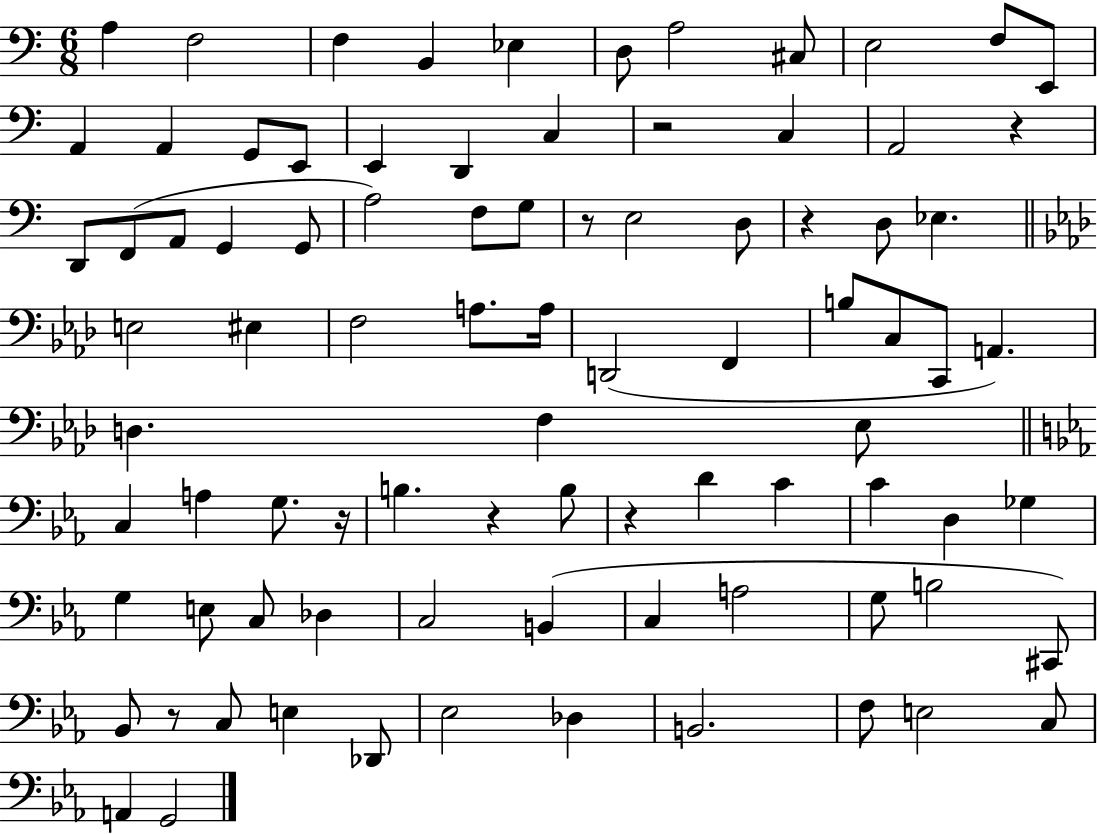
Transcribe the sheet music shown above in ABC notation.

X:1
T:
M:6/8
L:1/8
K:C clef=bass
A,2 F,4 | F,2 B,,2 _E,2 | D, A,4 ^C, | E,4 F, E,, |
A,,2 A,,2 G,, E,, | E,,2 D,,2 C,2 | z4 C,2 | A,,4 z2 |
D,, (F,, A,, G,,2 G,, | A,4) F, G, | z E,4 D, | z2 D, _E,3 ||
K:Ab clef=bass
=E,4 ^E,2 | F,4 =A,3/2 =A,/2 | (=D,,4 F,,2 | =B, C, C,, =A,,3) |
=D,3 F,2 E, ||
K:Cm clef=bass
C,2 =A,2 G,3/2 z/2 | =B,3 z2 =B, | z2 D2 C2 | C2 D,2 _G,2 |
G,2 =E, C, _D,2 | C,4 (=B,,2 | C,2 =A,4 | G, =B,4 ^C,,) |
B,, z C, =E,2 _D,, | E,4 _D,2 | =B,,6 | F, =E,4 C, |
=A,,2 G,,4 |]